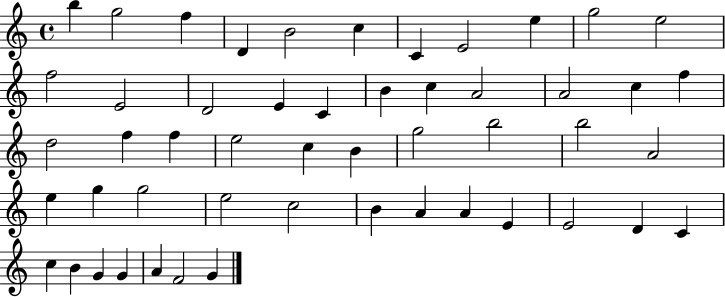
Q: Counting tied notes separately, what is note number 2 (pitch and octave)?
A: G5